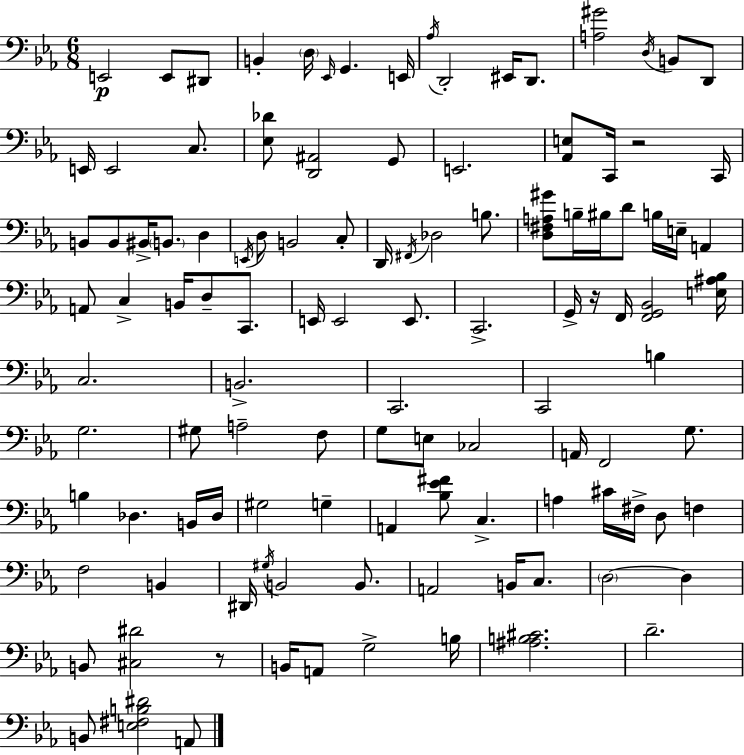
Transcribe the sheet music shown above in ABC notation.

X:1
T:
M:6/8
L:1/8
K:Cm clef=bass
!p!=E,,4 =E,, ^D,, | .=B,,2 D,/2 {E,,/2} G,,3 =E,,/2 | {/A,/2} .D,,4 ^E,,/2 D,,3/2 | [=A,^G]4 {/D,/2} =B,, D,, |
=E,,/2 =E,,4 C,3/2 | [E,_D] [=D,,^A,,]4 G,, | =E,,6 | [A,,=E,] C,,/2 z4 C,,/2 |
=B,, =B,, !accent!^B,,/2 =B,,3/2 D,2 | {/=E,,/2} D, =B,,4 .C, | D,,/2 {/^F,,/2} _D,4 =B,3/2 | [D,^F,=A,^G] !tenuto!=B,/2 ^B,/2 D =B,/2 !tenuto!=E,/2 =A,,2 |
=A,, !accent!C,2 =B,,/2 !tenuto!D, C,,3/2 | =E,,/2 =E,,4 =E,,3/2 | !accent!C,,6 | !accent!G,,/2 z/2 F,,/2 [F,,G,,B,,]4 [=E,^A,B,]/2 |
C,6 | !accent!=B,,6 | C,,6 | C,,4 =B,2 |
G,6 | ^G, !tenuto!=A,4 F, | G, =E, _C,4 | =A,,/2 F,,4 G,3/2 |
=B,2 _D,3 =B,,/2 _D,/2 | ^G,4 !tenuto!=G,2 | =A,,2 [B,E^F] !accent!C,3 | =A,2 ^C/2 !accent!^F,/2 D, =F,2 |
F,4 =B,,2 | ^D,,/2 {/^G,/2} =B,,4 =B,,3/2 | =A,,4 =B,,/2 C,3/2 | D,4- D,2 |
=B,, [^C,^D]4 z | =B,,/2 =A,, !accent!G,4 =B,/2 | [^A,=B,^C]6 | !tenuto!D6 |
=B,, [=E,^F,=B,^D]4 =A,, |]